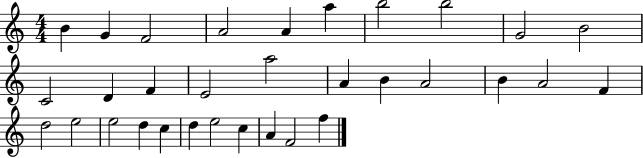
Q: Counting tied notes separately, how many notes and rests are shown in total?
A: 32